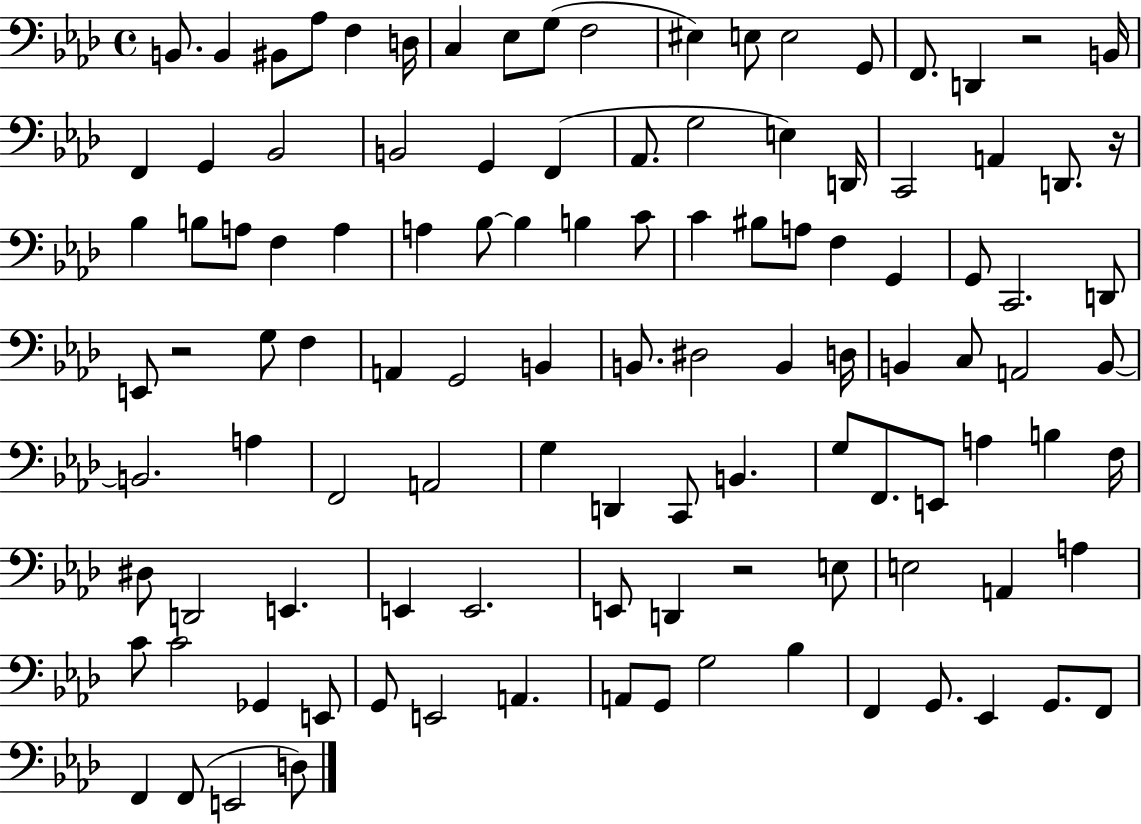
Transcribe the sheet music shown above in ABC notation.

X:1
T:
M:C
L:1/8
K:Ab clef=bass
=B,,3/2 =B,,2 ^B,, A, F,2 =D,/2 | C,2 E, (G, F,4 | ^E,2) =E, =E,4 G,, | F,,3/2 =D,,2 z4 =B,,/2 |
F,,2 G,,2 B,,4 | =B,,4 G,,2 (F,,2 | A,,3/2 G,4 =E,2) =D,,/2 | C,,4 =A,,2 =D,,3/2 z/2 |
B,2 =B, =A, F,2 =A,2 | =A,2 B,- B,2 =B,2 C | C2 ^B, =A, F,2 G,,2 | G,, C,,6 =D,, |
=E,, z4 G, F,2 | =A,,2 G,,4 =B,,2 | =B,,3/2 ^D,4 =B,,2 =D,/2 | =B,,2 C, =A,,4 =B,,- |
=B,,6 =A,2 | F,,4 =A,,4 | G,2 =D,,2 C,, =B,,3 | G, F,,3/2 =E,, =A,2 =B,2 F,/2 |
^D, =D,,4 =E,,3 | =E,,2 =E,,6 | =E,, =D,,2 z4 =E, | =E,4 =A,,2 =A,2 |
C C4 _G,,2 =E,, | G,, =E,,4 =A,,3 | =A,, G,, G,4 B,2 | F,,2 G,,3/2 E,,2 G,,3/2 F,, |
F,,2 (F,, =E,,4 =D,) |]